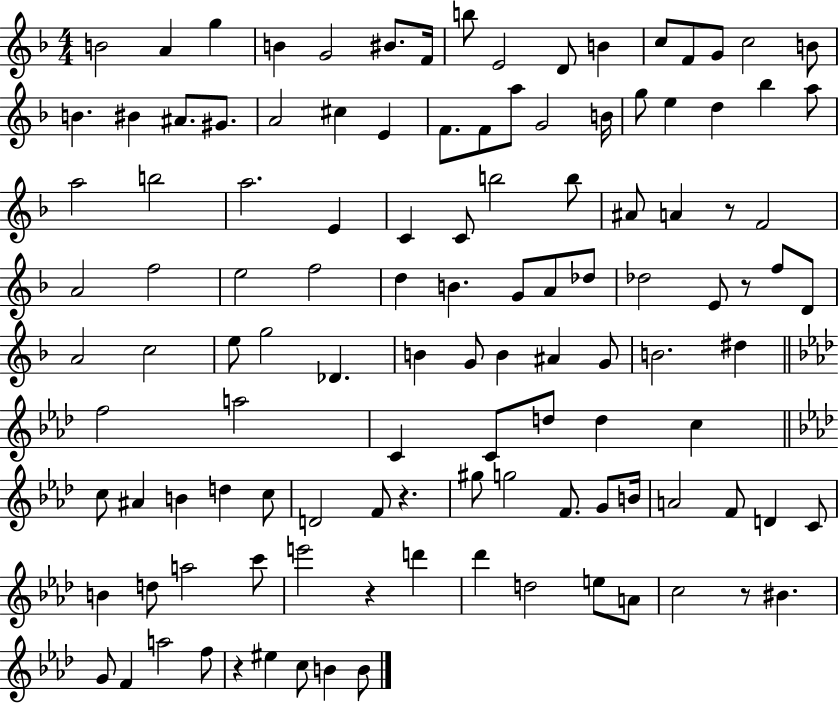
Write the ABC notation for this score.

X:1
T:
M:4/4
L:1/8
K:F
=B4 A2 g2 | =B2 G4 ^B3/2 F/2 | =b E4 D =B2 | c F G c4 =B |
=B3 ^B2 ^A3/2 ^G3/2 | A4 ^c2 E2 | F3/2 F a G4 =B/2 | g e2 d2 b2 a |
a4 =b4 | a6 E2 | C2 C =b4 =b | ^A =A2 z F4 |
A4 f4 | e4 f4 | d2 =B3 G A _d | _d4 E z f =D |
A4 c4 | e g4 _D3 | =B2 G =B2 ^A2 G | =B6 ^d2 ||
K:Ab
f4 =a4 | C2 C =d =d2 c2 ||
K:Ab
c ^A2 =B2 =d2 c | =D4 F z3 | ^g =g4 F3/2 =G =B/2 | =A4 F =D2 C |
=B2 =d =a4 c' | =e'4 z2 =d'2 | d'2 =d4 =e =A | c4 z ^B3 |
G F2 =a4 f | z2 ^e2 c =B2 =B |]